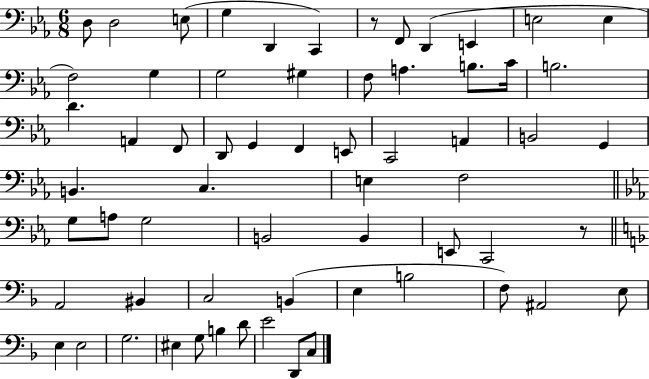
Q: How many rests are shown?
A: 2